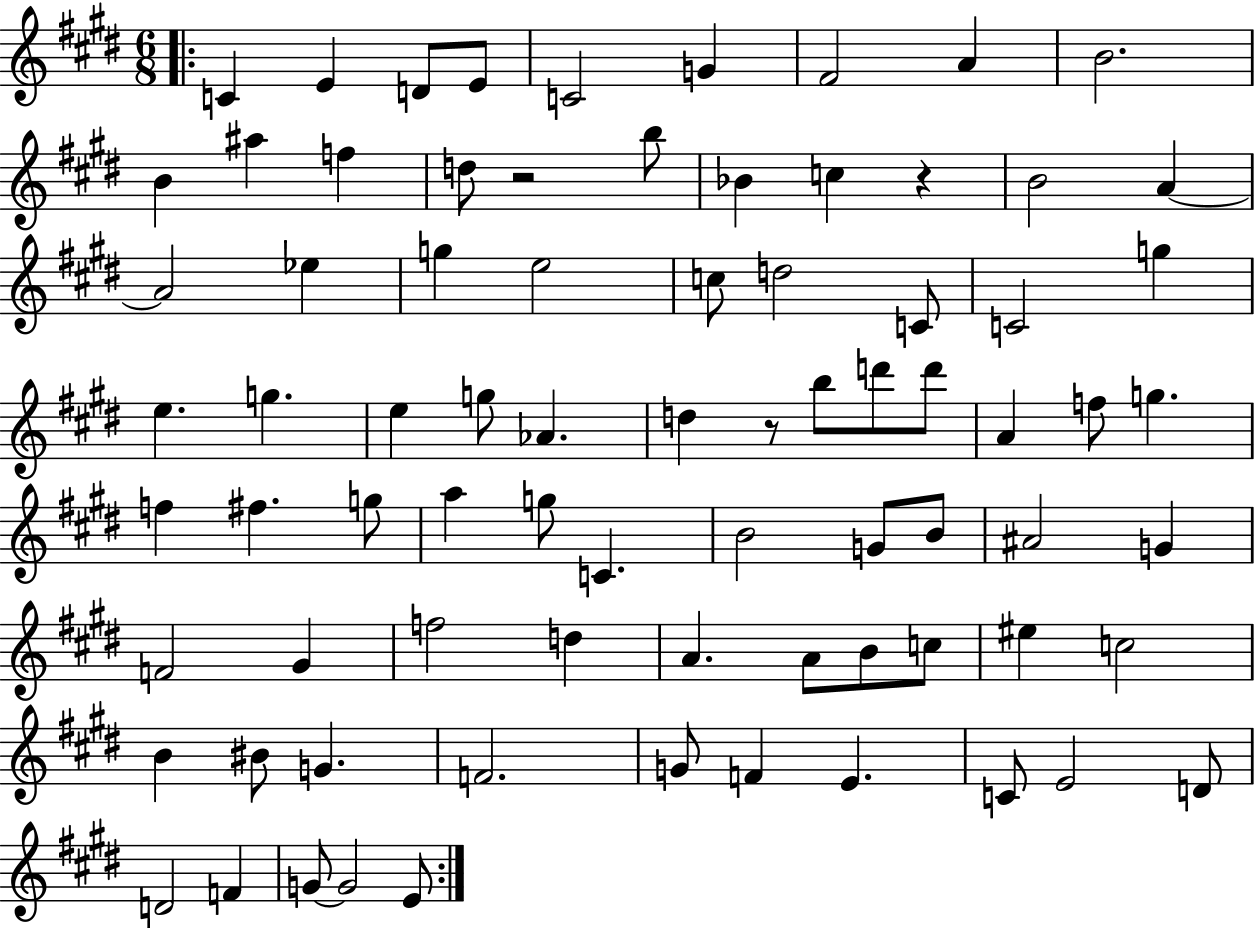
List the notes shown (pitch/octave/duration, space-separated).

C4/q E4/q D4/e E4/e C4/h G4/q F#4/h A4/q B4/h. B4/q A#5/q F5/q D5/e R/h B5/e Bb4/q C5/q R/q B4/h A4/q A4/h Eb5/q G5/q E5/h C5/e D5/h C4/e C4/h G5/q E5/q. G5/q. E5/q G5/e Ab4/q. D5/q R/e B5/e D6/e D6/e A4/q F5/e G5/q. F5/q F#5/q. G5/e A5/q G5/e C4/q. B4/h G4/e B4/e A#4/h G4/q F4/h G#4/q F5/h D5/q A4/q. A4/e B4/e C5/e E#5/q C5/h B4/q B#4/e G4/q. F4/h. G4/e F4/q E4/q. C4/e E4/h D4/e D4/h F4/q G4/e G4/h E4/e